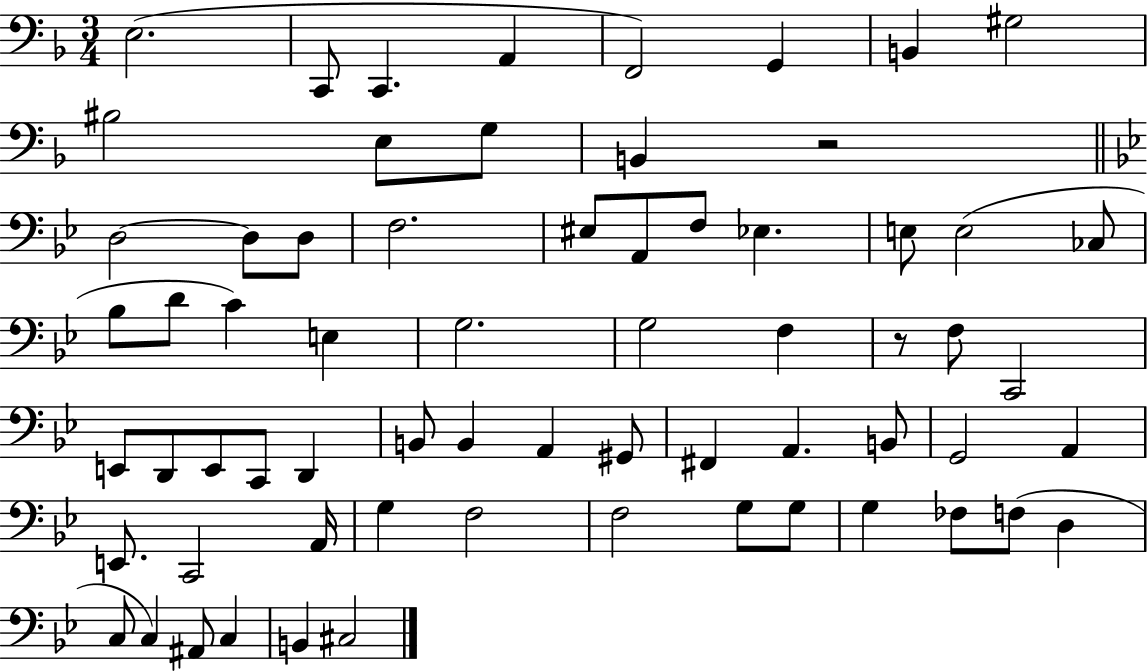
{
  \clef bass
  \numericTimeSignature
  \time 3/4
  \key f \major
  e2.( | c,8 c,4. a,4 | f,2) g,4 | b,4 gis2 | \break bis2 e8 g8 | b,4 r2 | \bar "||" \break \key g \minor d2~ d8 d8 | f2. | eis8 a,8 f8 ees4. | e8 e2( ces8 | \break bes8 d'8 c'4) e4 | g2. | g2 f4 | r8 f8 c,2 | \break e,8 d,8 e,8 c,8 d,4 | b,8 b,4 a,4 gis,8 | fis,4 a,4. b,8 | g,2 a,4 | \break e,8. c,2 a,16 | g4 f2 | f2 g8 g8 | g4 fes8 f8( d4 | \break c8 c4) ais,8 c4 | b,4 cis2 | \bar "|."
}